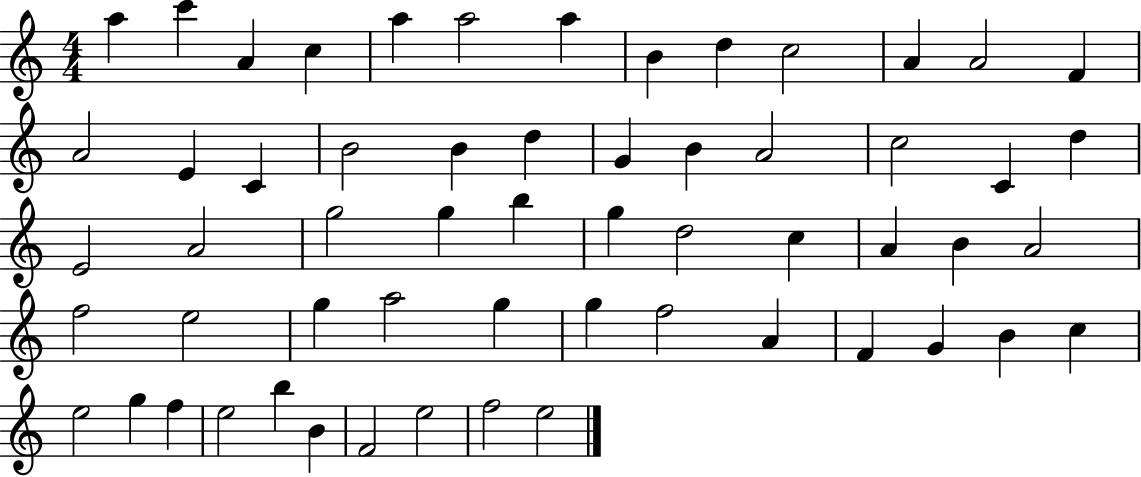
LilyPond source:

{
  \clef treble
  \numericTimeSignature
  \time 4/4
  \key c \major
  a''4 c'''4 a'4 c''4 | a''4 a''2 a''4 | b'4 d''4 c''2 | a'4 a'2 f'4 | \break a'2 e'4 c'4 | b'2 b'4 d''4 | g'4 b'4 a'2 | c''2 c'4 d''4 | \break e'2 a'2 | g''2 g''4 b''4 | g''4 d''2 c''4 | a'4 b'4 a'2 | \break f''2 e''2 | g''4 a''2 g''4 | g''4 f''2 a'4 | f'4 g'4 b'4 c''4 | \break e''2 g''4 f''4 | e''2 b''4 b'4 | f'2 e''2 | f''2 e''2 | \break \bar "|."
}